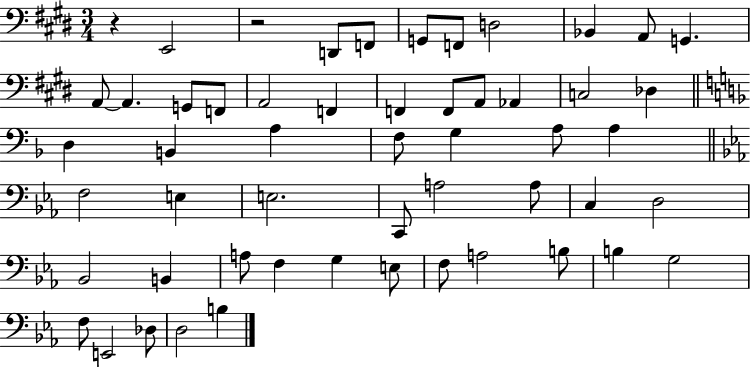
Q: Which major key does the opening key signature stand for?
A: E major